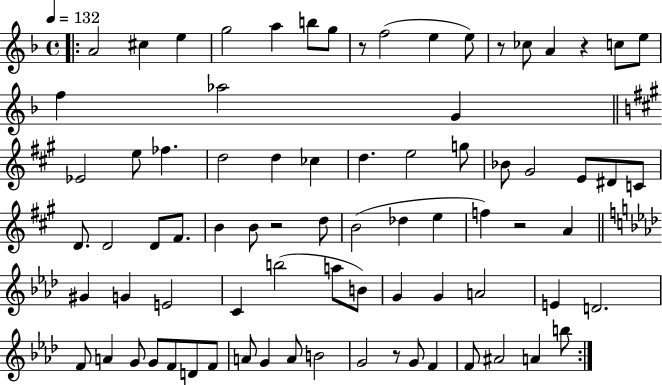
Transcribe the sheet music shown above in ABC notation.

X:1
T:
M:C
L:1/8
Q:1/4=132
K:F
|: A4 ^c2 e2 | g4 a2 =b g | z (f4 e2 e) | z _c A2 z2 =c e |
f2 _a4 G2 ||
K:A
_E4 =e _f3 | d4 d2 _c2 | d3 e4 =g | _B G4 E ^D =C |
D3/2 D4 D F3/2 | B2 B z4 d | (B4 _d2 e2 | =f2) z4 A2 ||
K:Ab
^G2 =G2 =E4 | C2 (=b4 =a =B) | G2 G2 =A4 | =E2 =D6 |
F =A2 G G F =D F | =A G2 =A =B4 | G4 z G F2 | F ^A4 =A2 =b :|